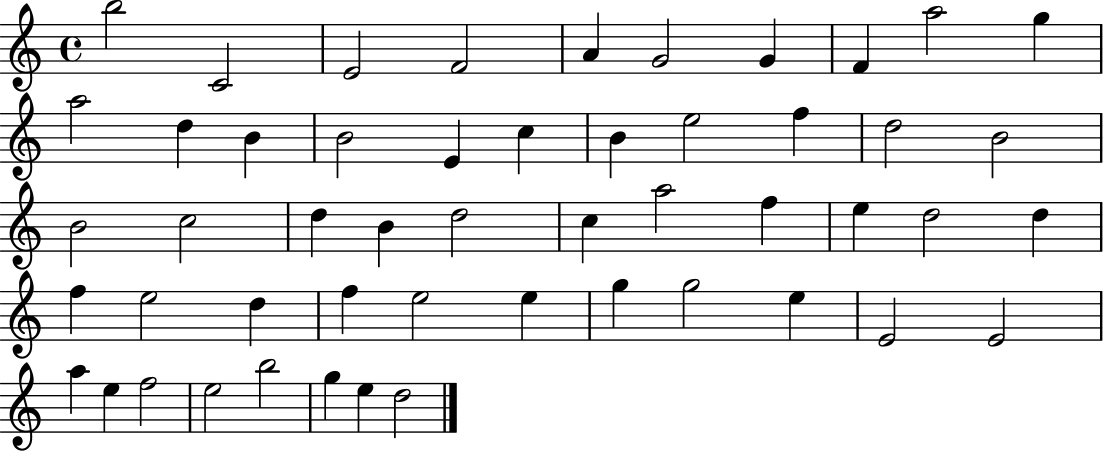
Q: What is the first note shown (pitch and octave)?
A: B5